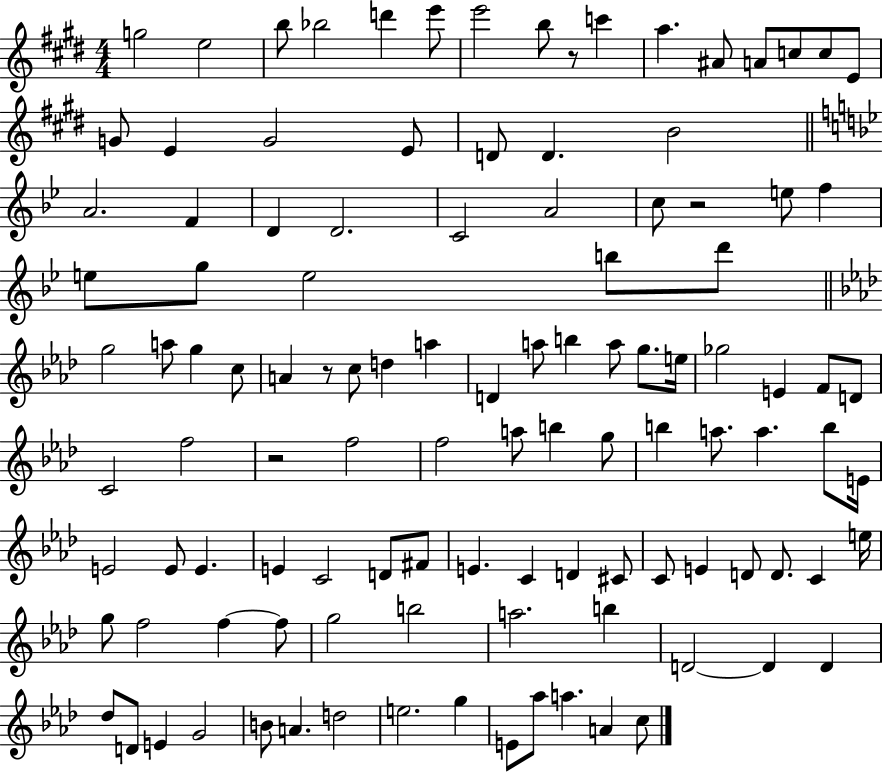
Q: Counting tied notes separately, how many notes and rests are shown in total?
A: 112